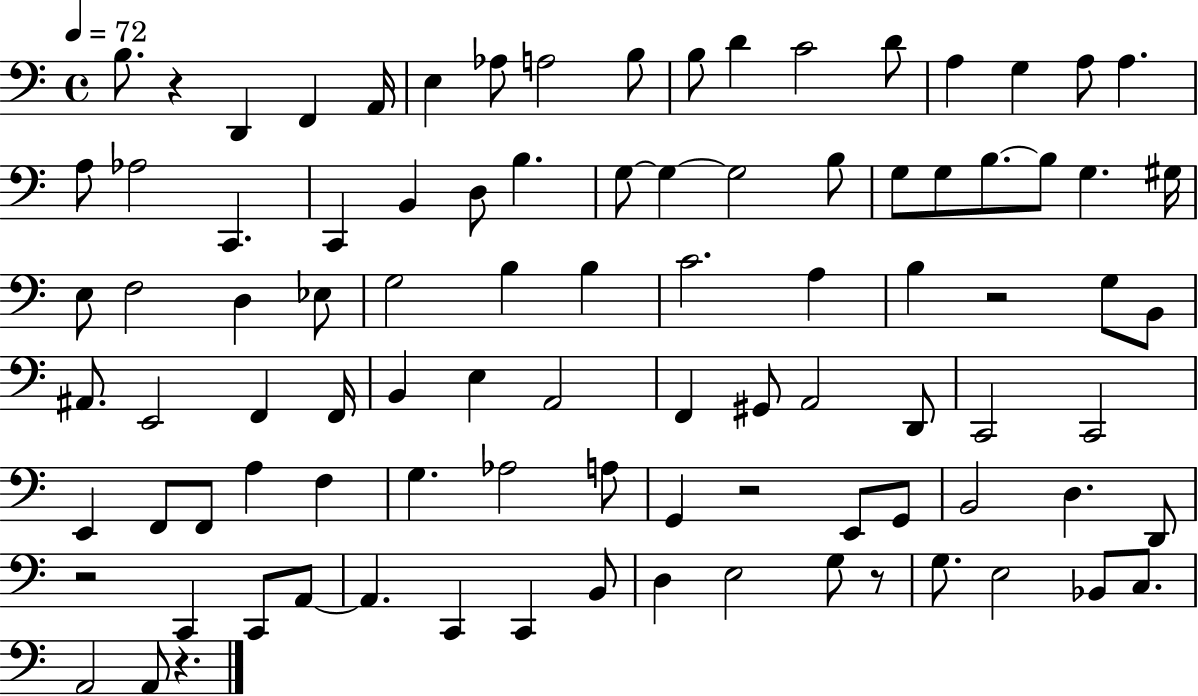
X:1
T:
M:C
L:1/8
Q:1/4=72
K:C clef=bass
B,3/2 z2 D,,2 F,,2 A,,/2 | E,2 _A, =A,4 B, | B, D2 C4 D | A,2 G,2 A, A,3 |
A, _A,4 C,,3 | C,,2 B,,2 D, B,3 | G,- G,2- G,4 B, | G, G, B,3/2- B, G,3 ^G,/2 |
E, F,4 D,2 _E, | G,4 B,2 B,2 | C6 A,2 | B,2 z4 G, B,, |
^A,,3/2 E,,4 F,,2 F,,/2 | B,,2 E,2 A,,4 | F,,2 ^G,, A,,4 D,, | C,,4 C,,4 |
E,,2 F,, F,, A,2 F,2 | G,3 _A,4 =A, | G,,2 z4 E,, G,, | B,,4 D,3 D,, |
z4 C,,2 C,, A,,- | A,,3 C,,2 C,,2 B,, | D,2 E,4 G, z | G,3/2 E,4 _B,, C,3/2 |
A,,4 A,, z3 |]